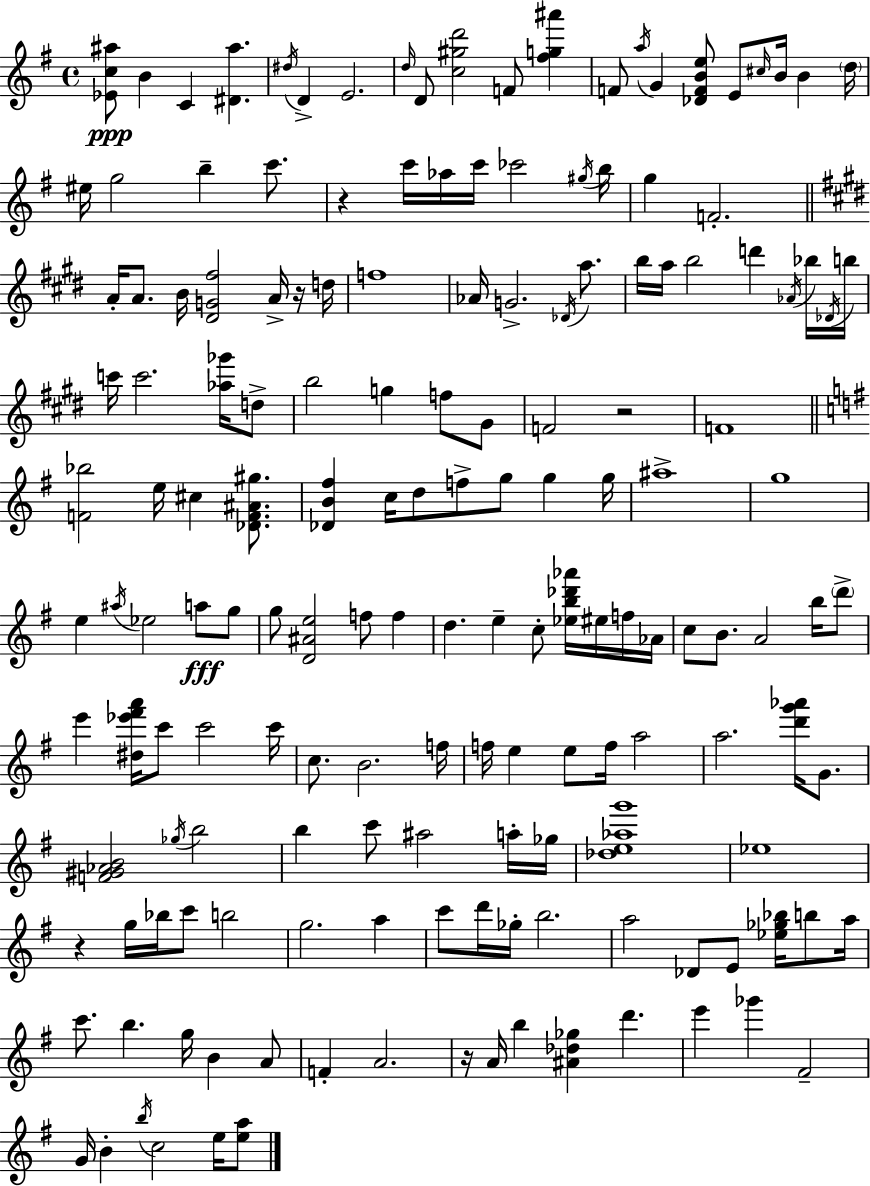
{
  \clef treble
  \time 4/4
  \defaultTimeSignature
  \key e \minor
  <ees' c'' ais''>8\ppp b'4 c'4 <dis' ais''>4. | \acciaccatura { dis''16 } d'4-> e'2. | \grace { d''16 } d'8 <c'' gis'' d'''>2 f'8 <fis'' g'' ais'''>4 | f'8 \acciaccatura { a''16 } g'4 <des' f' b' e''>8 e'8 \grace { cis''16 } b'16 b'4 \parenthesize d''16 | \break eis''16 g''2 b''4-- c'''8. | r4 c'''16 aes''16 c'''16 ces'''2 \acciaccatura { gis''16 } b''16 | g''4 f'2.-. | \bar "||" \break \key e \major a'16-. a'8. b'16 <dis' g' fis''>2 a'16-> r16 d''16 | f''1 | aes'16 g'2.-> \acciaccatura { des'16 } a''8. | b''16 a''16 b''2 d'''4 \acciaccatura { aes'16 } bes''16 \acciaccatura { des'16 } b''16 | \break c'''16 c'''2. <aes'' ges'''>16 d''8-> | b''2 g''4 f''8 gis'8 | f'2 r2 | f'1 | \break \bar "||" \break \key g \major <f' bes''>2 e''16 cis''4 <des' f' ais' gis''>8. | <des' b' fis''>4 c''16 d''8 f''8-> g''8 g''4 g''16 | ais''1-> | g''1 | \break e''4 \acciaccatura { ais''16 } ees''2 a''8\fff g''8 | g''8 <d' ais' e''>2 f''8 f''4 | d''4. e''4-- c''8-. <ees'' b'' des''' aes'''>16 eis''16 f''16 aes'16 | c''8 b'8. a'2 b''16 \parenthesize d'''8-> | \break e'''4 <dis'' ees''' fis''' a'''>16 c'''8 c'''2 c'''16 | c''8. b'2. f''16 | f''16 e''4 e''8 f''16 a''2 | a''2. <d''' g''' aes'''>16 g'8. | \break <f' gis' aes' b'>2 \acciaccatura { ges''16 } b''2 | b''4 c'''8 ais''2 a''16-. ges''16 | <des'' e'' aes'' g'''>1 | ees''1 | \break r4 g''16 bes''16 c'''8 b''2 | g''2. a''4 | c'''8 d'''16 ges''16-. b''2. | a''2 des'8 e'8 <ees'' ges'' bes''>16 b''8 a''16 | \break c'''8. b''4. g''16 b'4 a'8 | f'4-. a'2. | r16 a'16 b''4 <ais' des'' ges''>4 d'''4. | e'''4 ges'''4 fis'2-- | \break g'16 b'4-. \acciaccatura { b''16 } c''2 e''16 <e'' a''>8 | \bar "|."
}